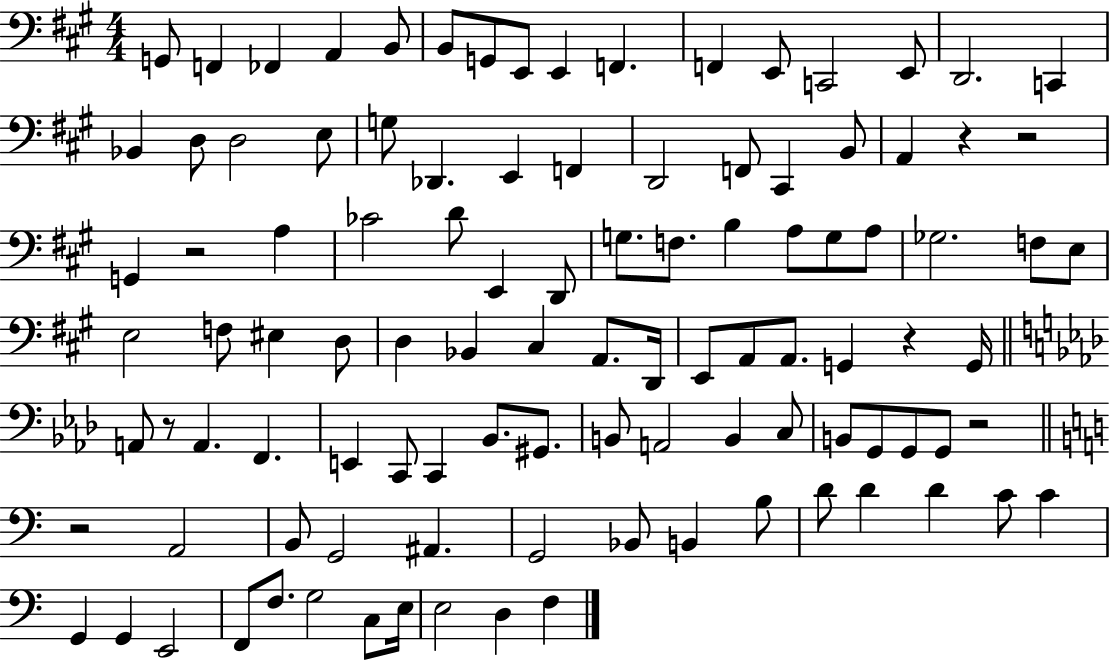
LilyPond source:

{
  \clef bass
  \numericTimeSignature
  \time 4/4
  \key a \major
  g,8 f,4 fes,4 a,4 b,8 | b,8 g,8 e,8 e,4 f,4. | f,4 e,8 c,2 e,8 | d,2. c,4 | \break bes,4 d8 d2 e8 | g8 des,4. e,4 f,4 | d,2 f,8 cis,4 b,8 | a,4 r4 r2 | \break g,4 r2 a4 | ces'2 d'8 e,4 d,8 | g8. f8. b4 a8 g8 a8 | ges2. f8 e8 | \break e2 f8 eis4 d8 | d4 bes,4 cis4 a,8. d,16 | e,8 a,8 a,8. g,4 r4 g,16 | \bar "||" \break \key aes \major a,8 r8 a,4. f,4. | e,4 c,8 c,4 bes,8. gis,8. | b,8 a,2 b,4 c8 | b,8 g,8 g,8 g,8 r2 | \break \bar "||" \break \key a \minor r2 a,2 | b,8 g,2 ais,4. | g,2 bes,8 b,4 b8 | d'8 d'4 d'4 c'8 c'4 | \break g,4 g,4 e,2 | f,8 f8. g2 c8 e16 | e2 d4 f4 | \bar "|."
}